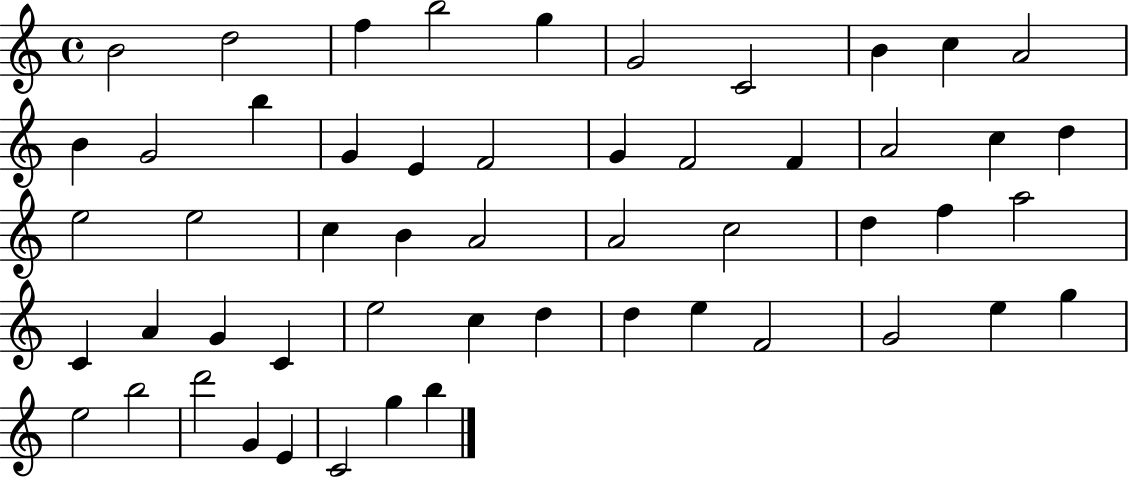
B4/h D5/h F5/q B5/h G5/q G4/h C4/h B4/q C5/q A4/h B4/q G4/h B5/q G4/q E4/q F4/h G4/q F4/h F4/q A4/h C5/q D5/q E5/h E5/h C5/q B4/q A4/h A4/h C5/h D5/q F5/q A5/h C4/q A4/q G4/q C4/q E5/h C5/q D5/q D5/q E5/q F4/h G4/h E5/q G5/q E5/h B5/h D6/h G4/q E4/q C4/h G5/q B5/q